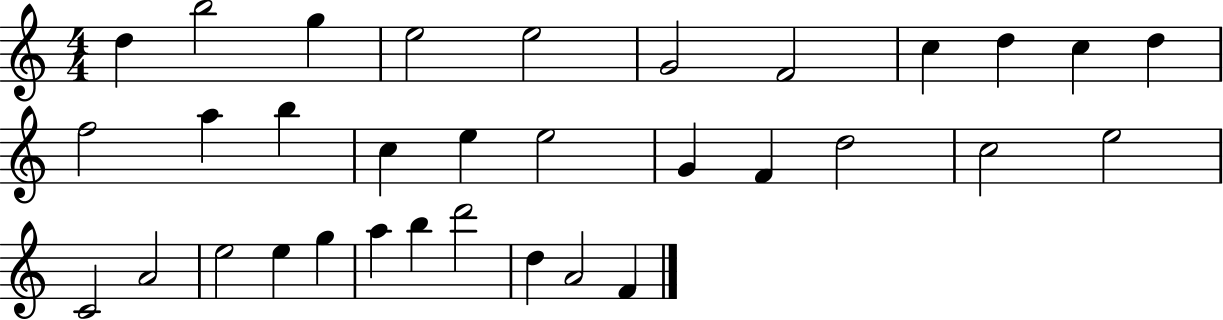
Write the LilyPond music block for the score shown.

{
  \clef treble
  \numericTimeSignature
  \time 4/4
  \key c \major
  d''4 b''2 g''4 | e''2 e''2 | g'2 f'2 | c''4 d''4 c''4 d''4 | \break f''2 a''4 b''4 | c''4 e''4 e''2 | g'4 f'4 d''2 | c''2 e''2 | \break c'2 a'2 | e''2 e''4 g''4 | a''4 b''4 d'''2 | d''4 a'2 f'4 | \break \bar "|."
}